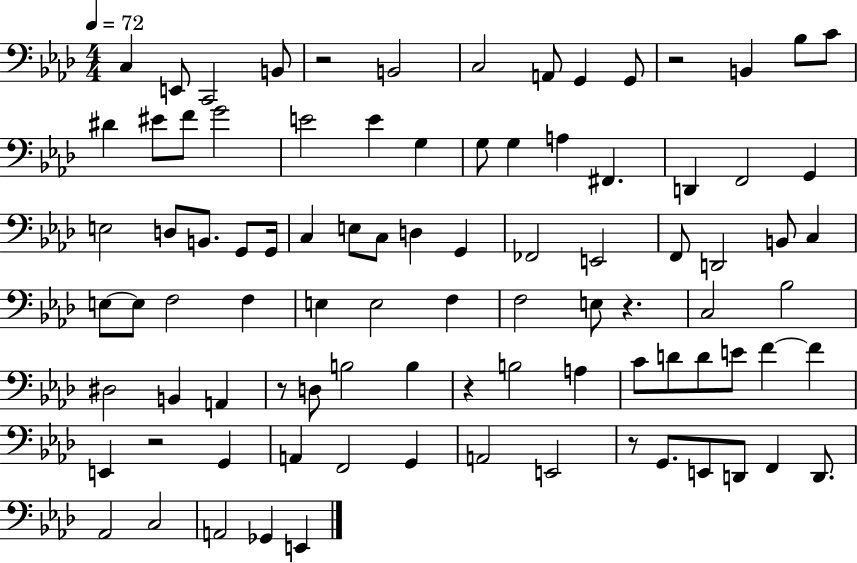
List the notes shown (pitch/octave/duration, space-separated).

C3/q E2/e C2/h B2/e R/h B2/h C3/h A2/e G2/q G2/e R/h B2/q Bb3/e C4/e D#4/q E#4/e F4/e G4/h E4/h E4/q G3/q G3/e G3/q A3/q F#2/q. D2/q F2/h G2/q E3/h D3/e B2/e. G2/e G2/s C3/q E3/e C3/e D3/q G2/q Fb2/h E2/h F2/e D2/h B2/e C3/q E3/e E3/e F3/h F3/q E3/q E3/h F3/q F3/h E3/e R/q. C3/h Bb3/h D#3/h B2/q A2/q R/e D3/e B3/h B3/q R/q B3/h A3/q C4/e D4/e D4/e E4/e F4/q F4/q E2/q R/h G2/q A2/q F2/h G2/q A2/h E2/h R/e G2/e. E2/e D2/e F2/q D2/e. Ab2/h C3/h A2/h Gb2/q E2/q